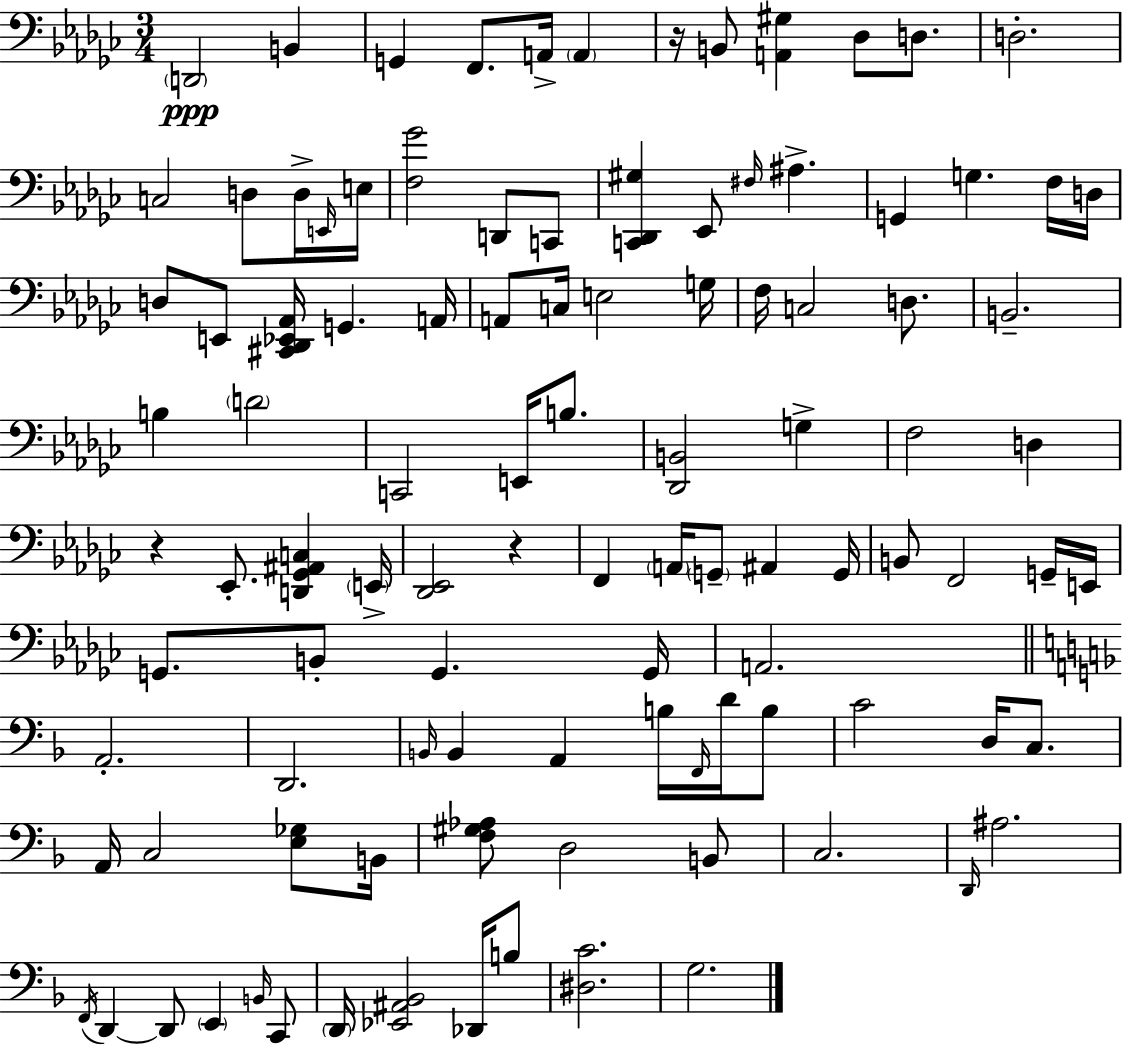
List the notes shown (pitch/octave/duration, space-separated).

D2/h B2/q G2/q F2/e. A2/s A2/q R/s B2/e [A2,G#3]/q Db3/e D3/e. D3/h. C3/h D3/e D3/s {E2/s} E3/s [F3,Gb4]/h D2/e C2/e [C2,Db2,G#3]/q Eb2/e {F#3/s} A#3/q. G2/q G3/q. F3/s D3/s D3/e E2/e [C#2,Db2,Eb2,Ab2]/s G2/q. A2/s A2/e C3/s E3/h G3/s F3/s C3/h D3/e. B2/h. B3/q D4/h C2/h E2/s B3/e. [Db2,B2]/h G3/q F3/h D3/q R/q Eb2/e. [D2,Gb2,A#2,C3]/q E2/s [Db2,Eb2]/h R/q F2/q A2/s G2/e A#2/q G2/s B2/e F2/h G2/s E2/s G2/e. B2/e G2/q. G2/s A2/h. A2/h. D2/h. {B2/s} B2/q A2/q B3/s {F2/s} D4/s B3/e C4/h D3/s C3/e. A2/s C3/h [E3,Gb3]/e B2/s [F3,G#3,Ab3]/e D3/h B2/e C3/h. {D2/s} A#3/h. {F2/s} D2/q D2/e E2/q {B2/s} C2/e D2/s [Eb2,A#2,Bb2]/h Db2/s B3/e [D#3,C4]/h. G3/h.